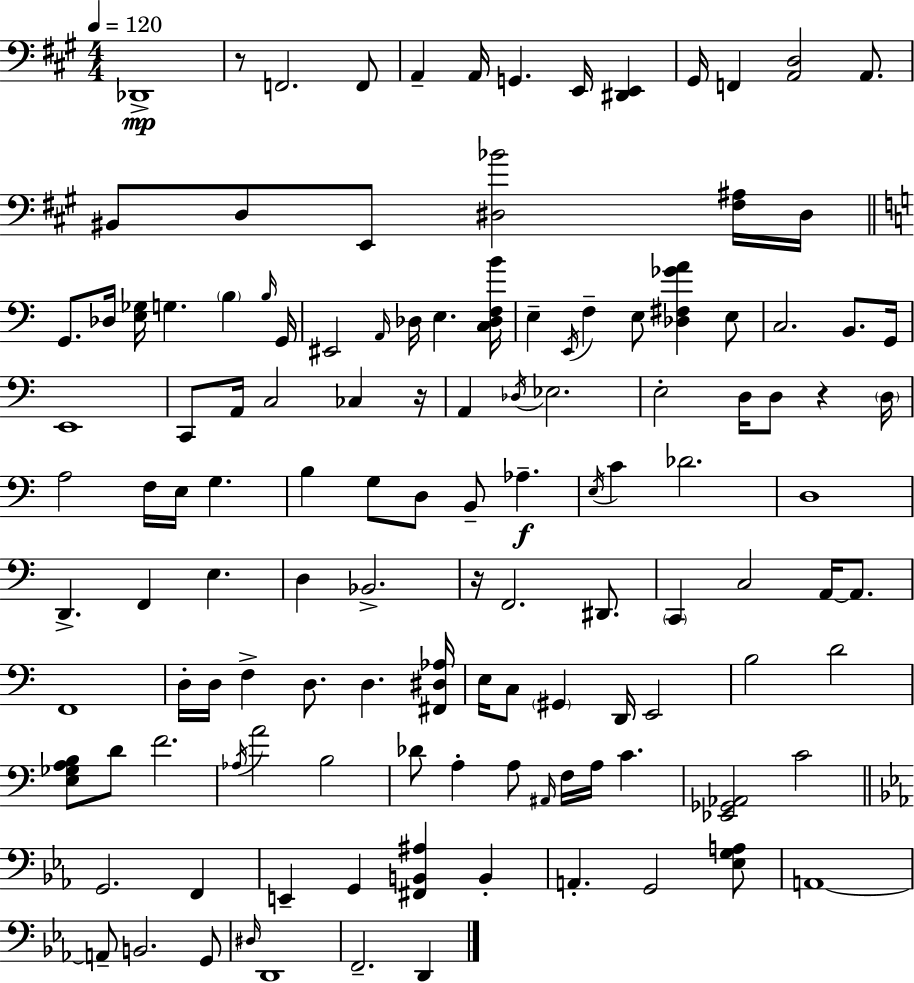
Db2/w R/e F2/h. F2/e A2/q A2/s G2/q. E2/s [D#2,E2]/q G#2/s F2/q [A2,D3]/h A2/e. B#2/e D3/e E2/e [D#3,Bb4]/h [F#3,A#3]/s D#3/s G2/e. Db3/s [E3,Gb3]/s G3/q. B3/q {B3/s} G2/s E#2/h {A2/s} Db3/s E3/q. [C3,Db3,F3,B4]/s E3/q {E2/s} F3/q E3/e [Db3,F#3,Gb4,A4]/q E3/e C3/h. B2/e. G2/s E2/w C2/e A2/s C3/h Cb3/q R/s A2/q {Db3/s} Eb3/h. E3/h D3/s D3/e R/q D3/s A3/h F3/s E3/s G3/q. B3/q G3/e D3/e B2/e Ab3/q. {E3/s} C4/q Db4/h. D3/w D2/q. F2/q E3/q. D3/q Bb2/h. R/s F2/h. D#2/e. C2/q C3/h A2/s A2/e. F2/w D3/s D3/s F3/q D3/e. D3/q. [F#2,D#3,Ab3]/s E3/s C3/e G#2/q D2/s E2/h B3/h D4/h [E3,Gb3,A3,B3]/e D4/e F4/h. {Ab3/s} A4/h B3/h Db4/e A3/q A3/e {A#2/s} F3/s A3/s C4/q. [Eb2,Gb2,Ab2]/h C4/h G2/h. F2/q E2/q G2/q [F#2,B2,A#3]/q B2/q A2/q. G2/h [Eb3,G3,A3]/e A2/w A2/e B2/h. G2/e {D#3/s} D2/w F2/h. D2/q